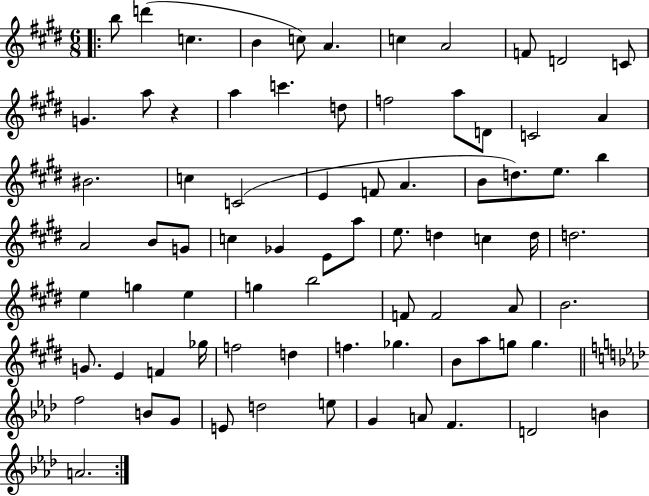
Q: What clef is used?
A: treble